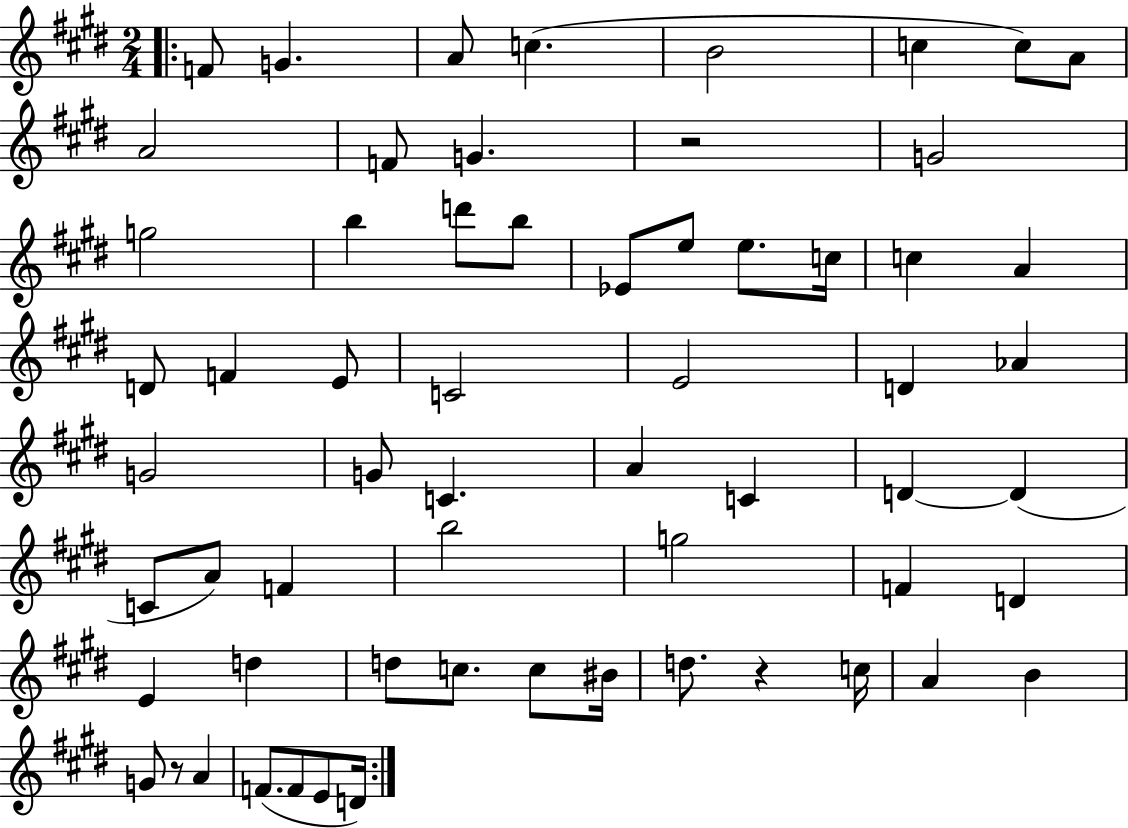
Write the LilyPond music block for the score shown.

{
  \clef treble
  \numericTimeSignature
  \time 2/4
  \key e \major
  \repeat volta 2 { \bar ".|:" f'8 g'4. | a'8 c''4.( | b'2 | c''4 c''8) a'8 | \break a'2 | f'8 g'4. | r2 | g'2 | \break g''2 | b''4 d'''8 b''8 | ees'8 e''8 e''8. c''16 | c''4 a'4 | \break d'8 f'4 e'8 | c'2 | e'2 | d'4 aes'4 | \break g'2 | g'8 c'4. | a'4 c'4 | d'4~ d'4( | \break c'8 a'8) f'4 | b''2 | g''2 | f'4 d'4 | \break e'4 d''4 | d''8 c''8. c''8 bis'16 | d''8. r4 c''16 | a'4 b'4 | \break g'8 r8 a'4 | f'8.( f'8 e'8 d'16) | }
}